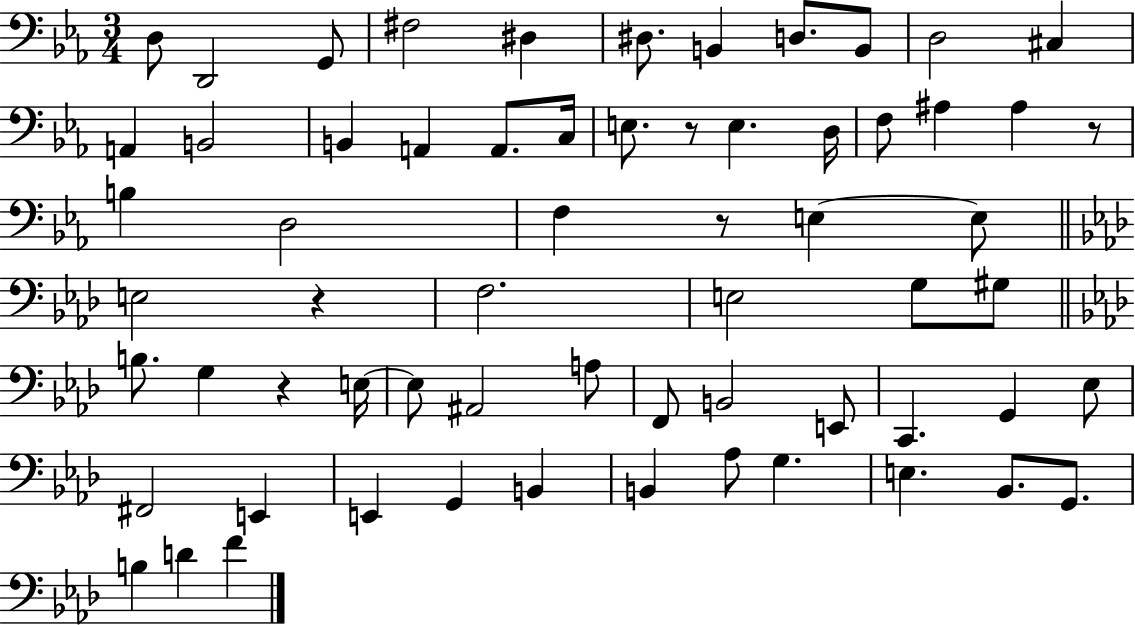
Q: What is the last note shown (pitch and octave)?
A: F4